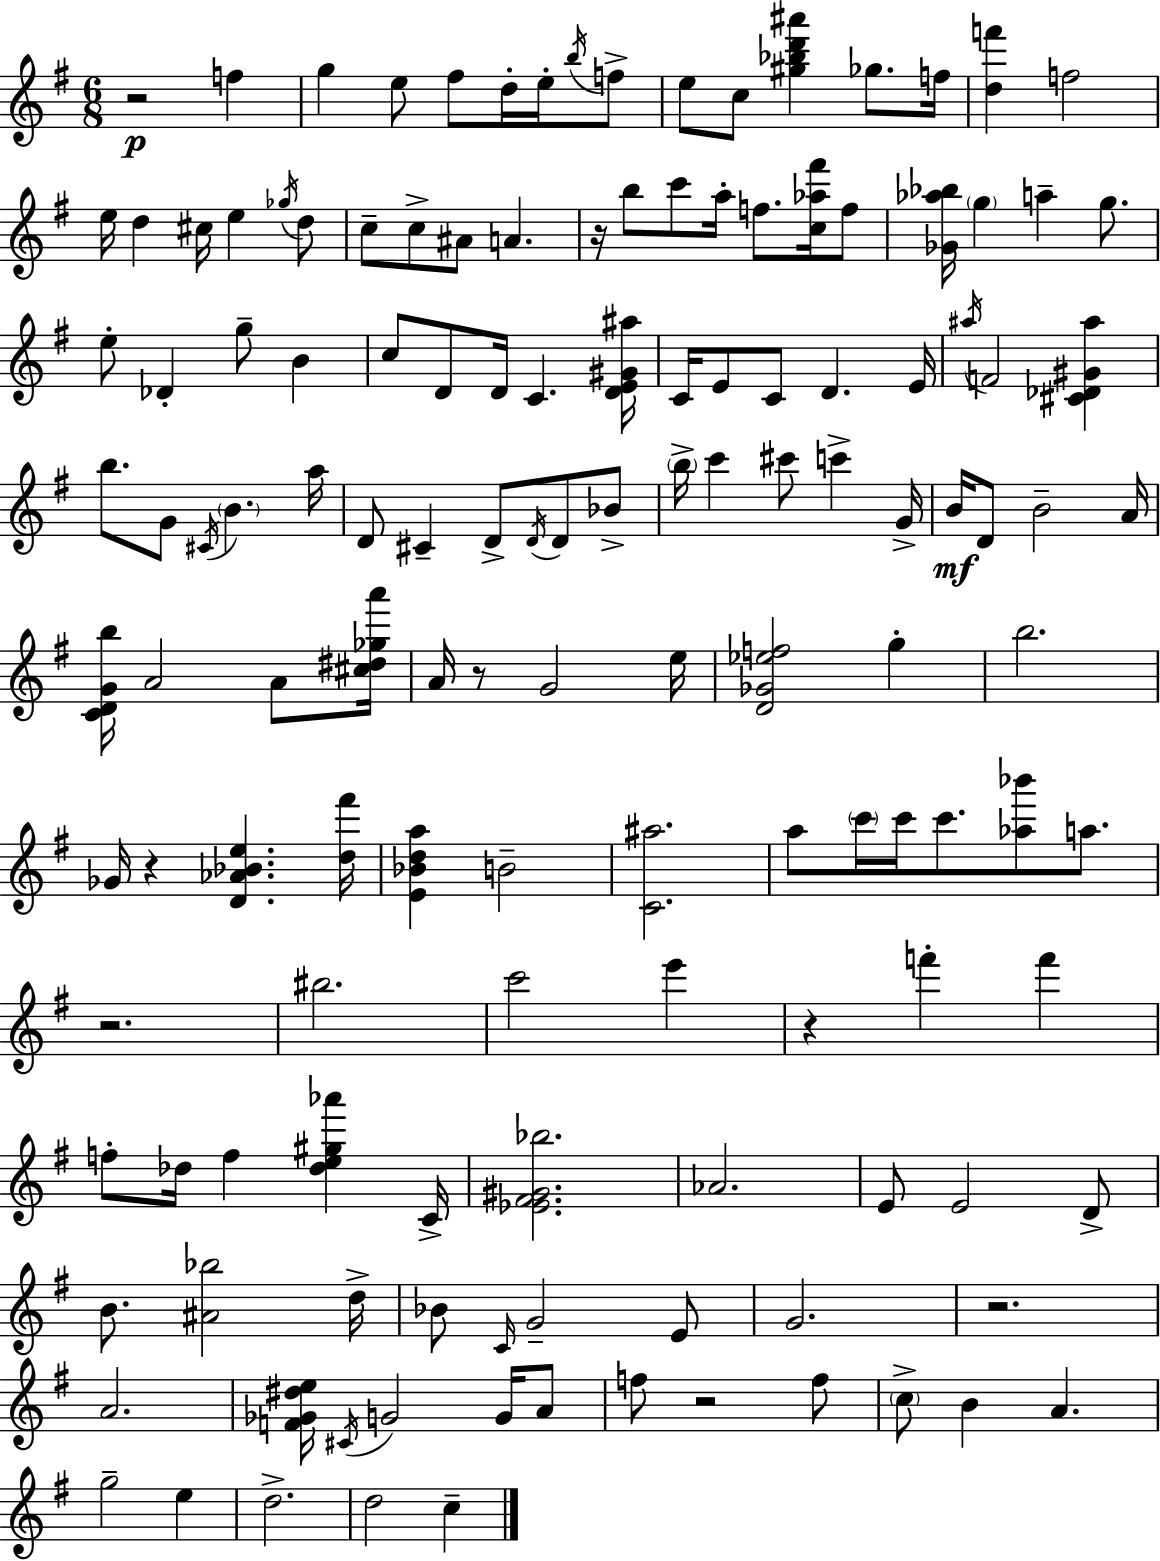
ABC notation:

X:1
T:
M:6/8
L:1/8
K:Em
!p!z4 =f2 | g2 e f .d/2 .e/2 {/b/2} !accent!=f | e c [^g_bd'^a']2 _g3/2 =f/2 | [d=f']2 =f4 |
e/2 d2 ^c/2 e2 {/_g/2} d | !tenuto!c !accent!c ^A =A3 | z/2 b c' .a/2 =f3/2 [c_a^f']/2 =f | [_G_a_b]/2 =g2 !tenuto!=a2 =g3/2 |
.e ._D2 !tenuto!g B2 | c D D/2 C3 [DE^G^a]/2 | C/2 E C D3 E/2 | {/^a/2} =F4 [^C_D^G^a]2 |
b3/2 G {/^C/2} B3 a/2 | D !tenuto!^C2 !accent!D {/D/2} D !accent!_B | !accent!b/2 c'2 ^c' !accent!=c'2 !accent!G/2 | !mf!B/2 D !tenuto!B4 A/2 |
[CDGb]/2 A4 A [^c^d_ga']/2 | A/2 z G4 e/2 | [D_G_e=f]4 .=g2 | b6 |
_G/2 z2 [D_A_Be]3 [df']/2 | [E_Bda]2 !tenuto!=B4 | [C^a]6 | a c'/2 c'/2 c'3/2 [_a_b'] =a3/2 |
z6 | ^b6 | c'4 e'2 | z2 .=f'2 =f'2 |
.=f _d/2 =f2 [_de^g_a']2 !accent!C/2 | [_EF^G_b]6 | _A6 | E E4 !accent!D |
B3/2 [^A_b]4 !accent!d/2 | _B {C/2} !tenuto!G4 E | G6 | z6 |
A6 | [=F_G^de]/2 {/^C/2} =G4 =G/2 A | =f z4 =f | !accent!c B2 A3 |
!tenuto!g4 e2 | !accent!d6 | d4 !tenuto!c2 |]